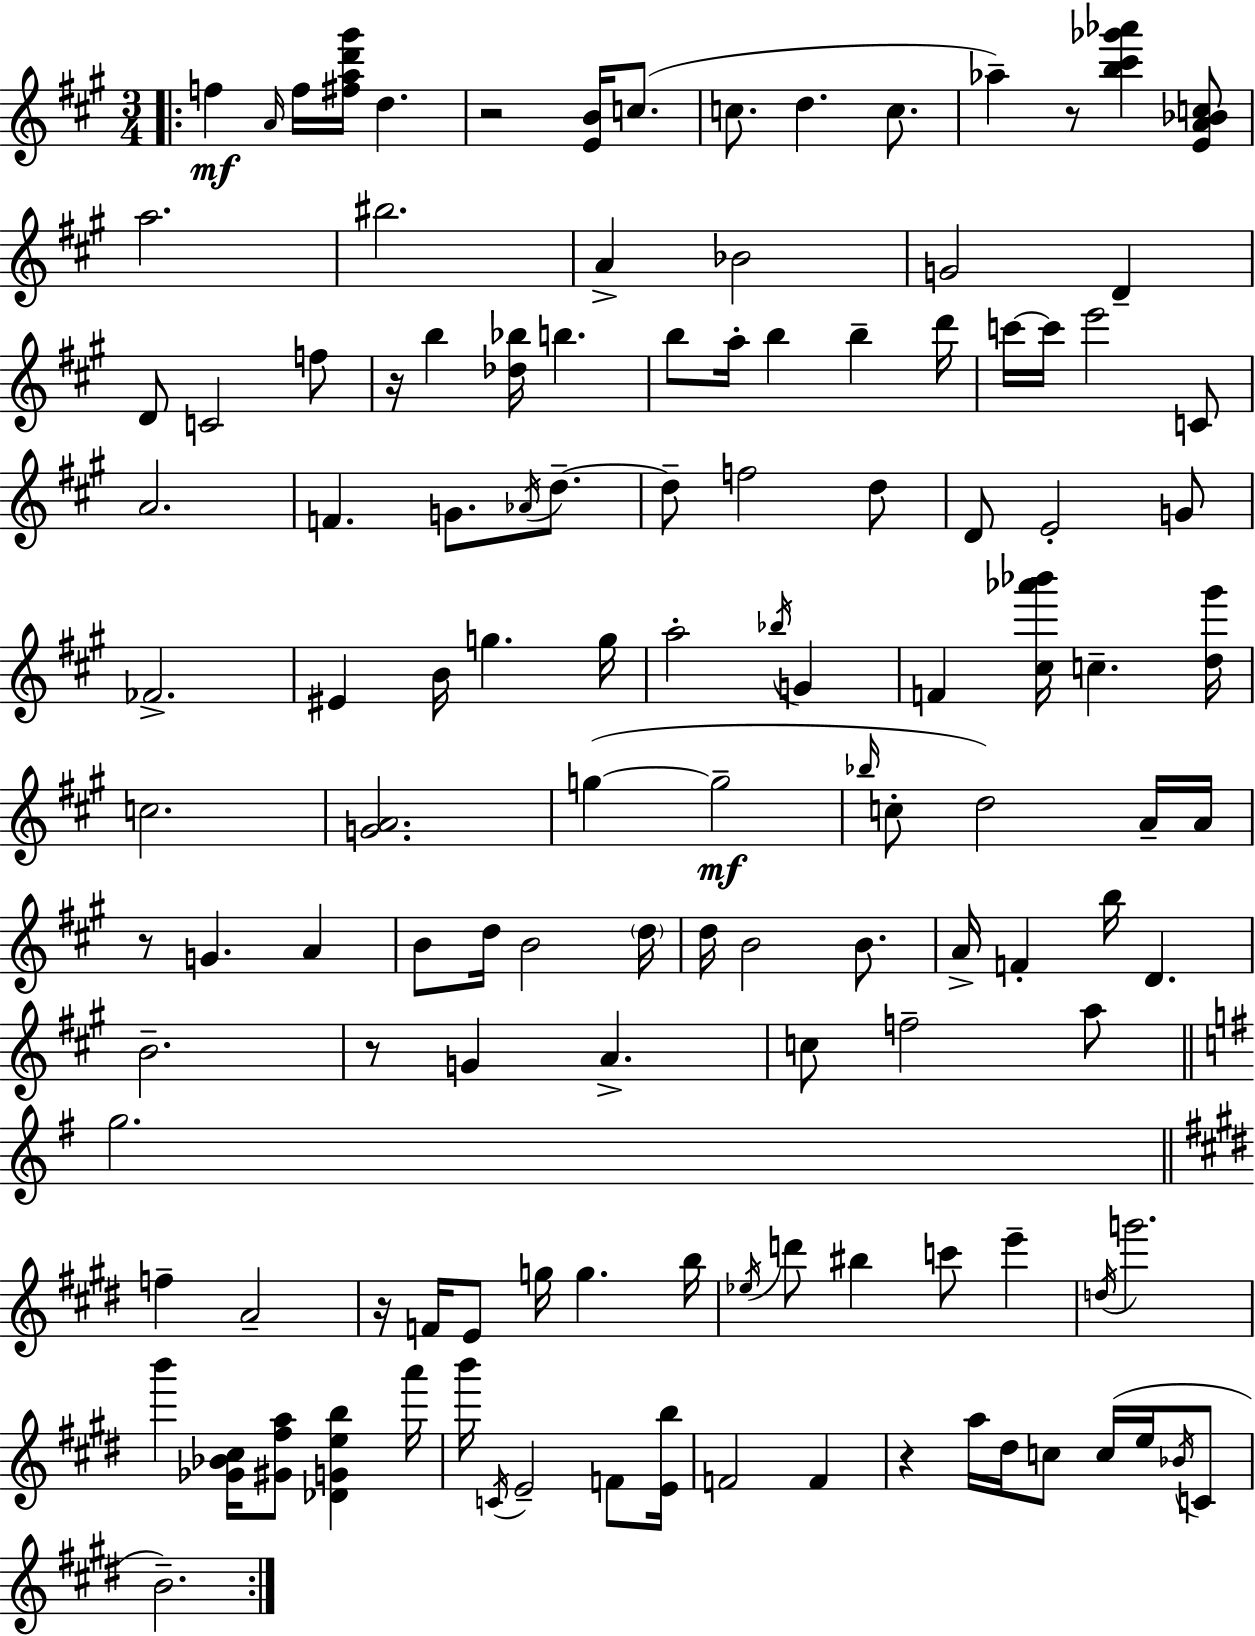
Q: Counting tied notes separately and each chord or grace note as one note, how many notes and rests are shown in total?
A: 127